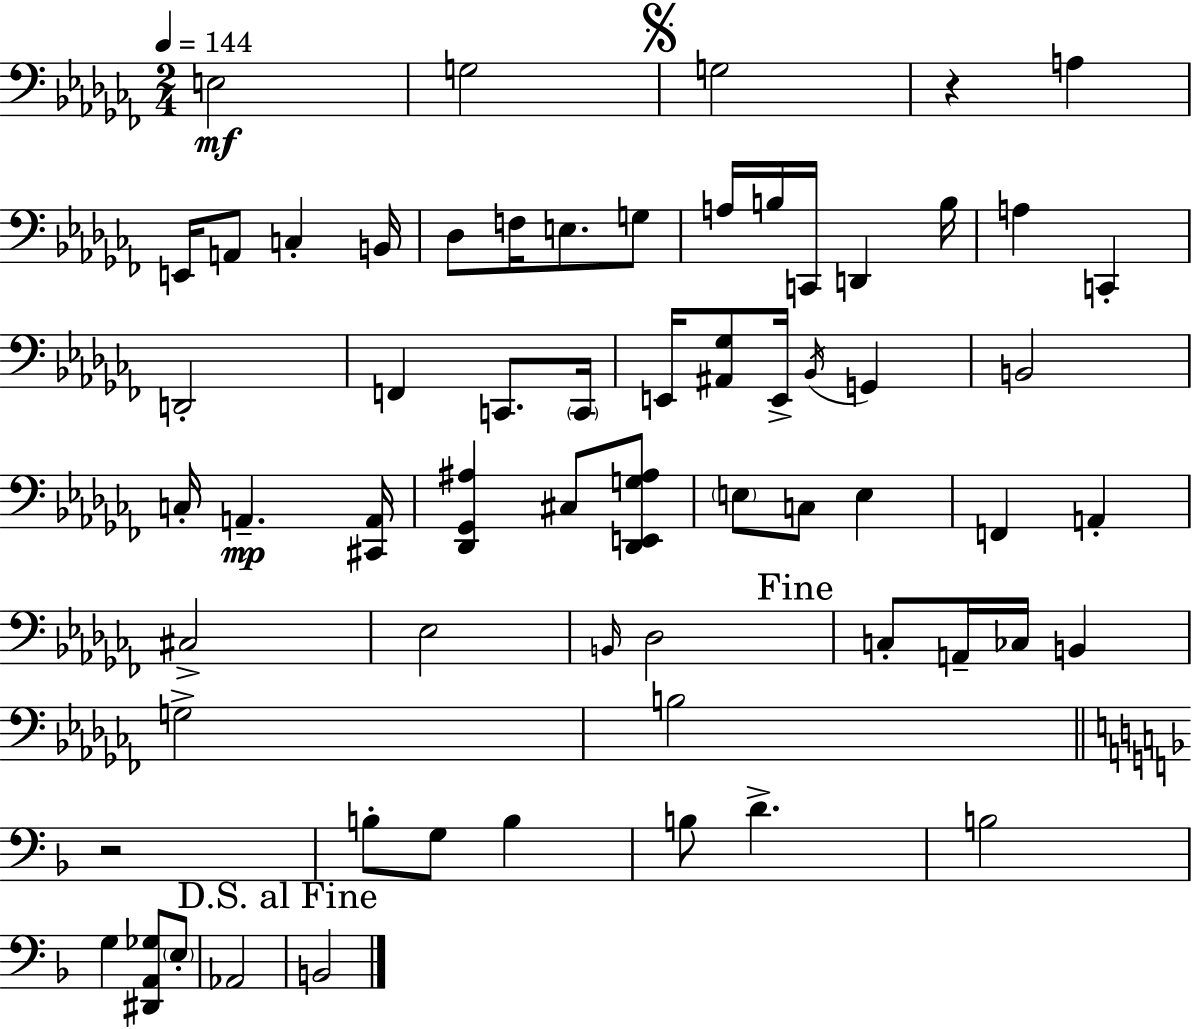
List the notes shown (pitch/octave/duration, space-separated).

E3/h G3/h G3/h R/q A3/q E2/s A2/e C3/q B2/s Db3/e F3/s E3/e. G3/e A3/s B3/s C2/s D2/q B3/s A3/q C2/q D2/h F2/q C2/e. C2/s E2/s [A#2,Gb3]/e E2/s {Bb2/s} G2/q B2/h C3/s A2/q. [C#2,A2]/s [Db2,Gb2,A#3]/q C#3/e [Db2,E2,G3,A#3]/e E3/e C3/e E3/q F2/q A2/q C#3/h Eb3/h {B2/s} Db3/h C3/e A2/s Cb3/s B2/q G3/h B3/h R/h B3/e G3/e B3/q B3/e D4/q. B3/h G3/q [D#2,A2,Gb3]/e E3/e Ab2/h B2/h